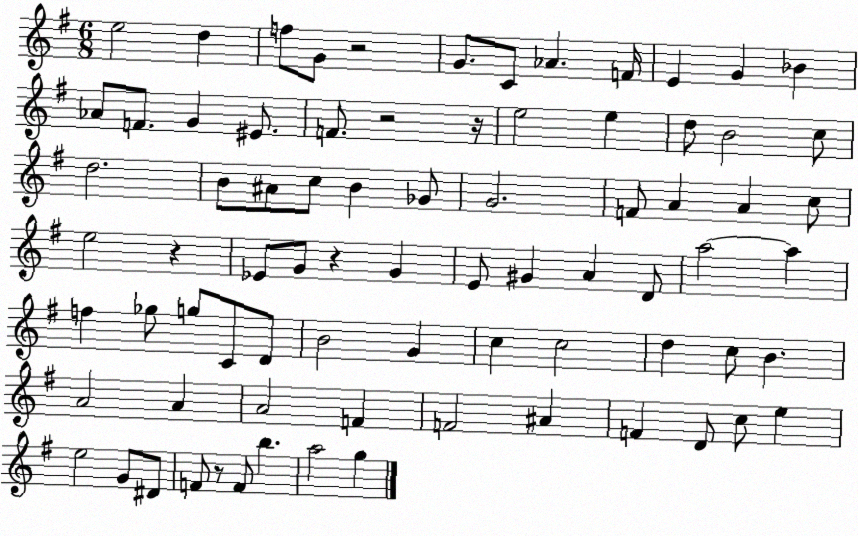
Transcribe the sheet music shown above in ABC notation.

X:1
T:
M:6/8
L:1/8
K:G
e4 d2 | =f G z4 | G3/2 C _A3 =F/2 | E2 G2 _B2 |
_A =F3/2 G2 ^E3/2 | =F3/2 z4 z/2 | e4 e2 | d B4 c |
d6 | B ^A c B2 _G | G6 | =F A2 A2 c |
e4 z2 | _E G z2 G2 | E ^G2 A2 D | a4- a2 |
=f2 _g =g C D | B4 G2 | c2 c4 | d2 c B3 |
A4 A2 | A4 =F2 | =F4 ^A2 | =F2 D c e2 |
e4 G ^D | =F z =F b3 | a4 g2 |]